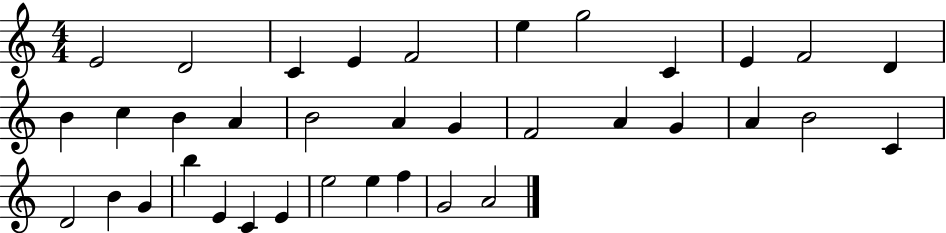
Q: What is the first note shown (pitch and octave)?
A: E4